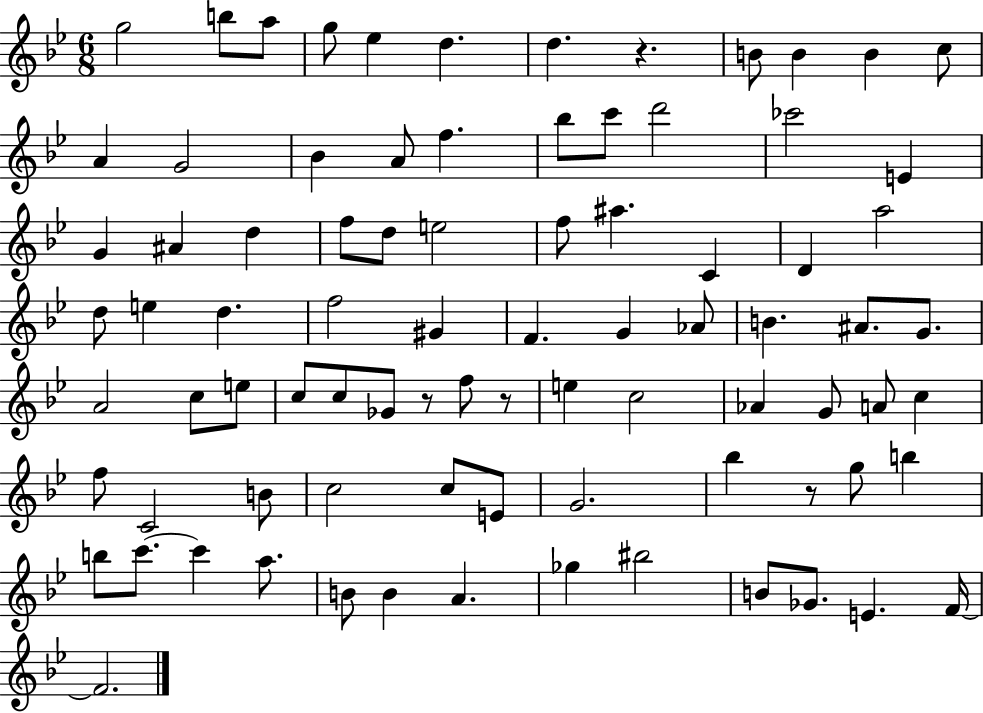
{
  \clef treble
  \numericTimeSignature
  \time 6/8
  \key bes \major
  g''2 b''8 a''8 | g''8 ees''4 d''4. | d''4. r4. | b'8 b'4 b'4 c''8 | \break a'4 g'2 | bes'4 a'8 f''4. | bes''8 c'''8 d'''2 | ces'''2 e'4 | \break g'4 ais'4 d''4 | f''8 d''8 e''2 | f''8 ais''4. c'4 | d'4 a''2 | \break d''8 e''4 d''4. | f''2 gis'4 | f'4. g'4 aes'8 | b'4. ais'8. g'8. | \break a'2 c''8 e''8 | c''8 c''8 ges'8 r8 f''8 r8 | e''4 c''2 | aes'4 g'8 a'8 c''4 | \break f''8 c'2 b'8 | c''2 c''8 e'8 | g'2. | bes''4 r8 g''8 b''4 | \break b''8 c'''8.~ c'''4 a''8. | b'8 b'4 a'4. | ges''4 bis''2 | b'8 ges'8. e'4. f'16~ | \break f'2. | \bar "|."
}